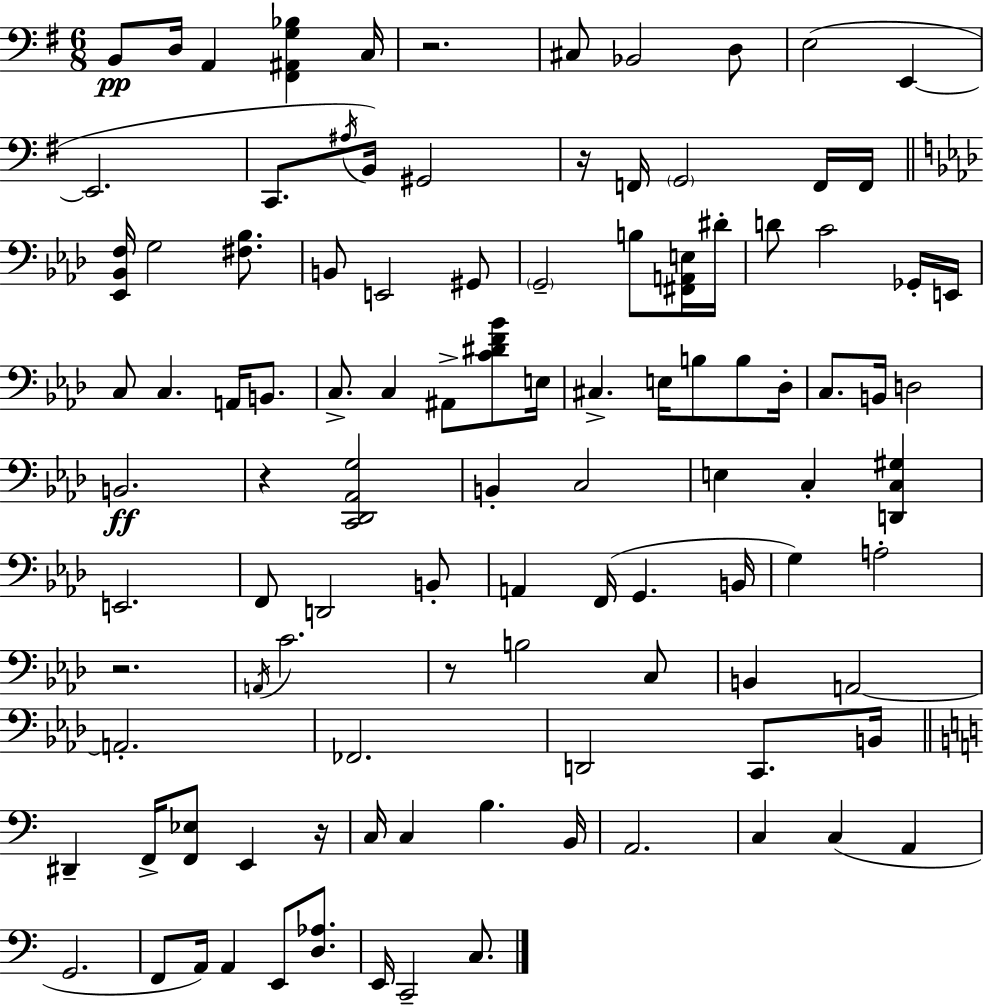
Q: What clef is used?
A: bass